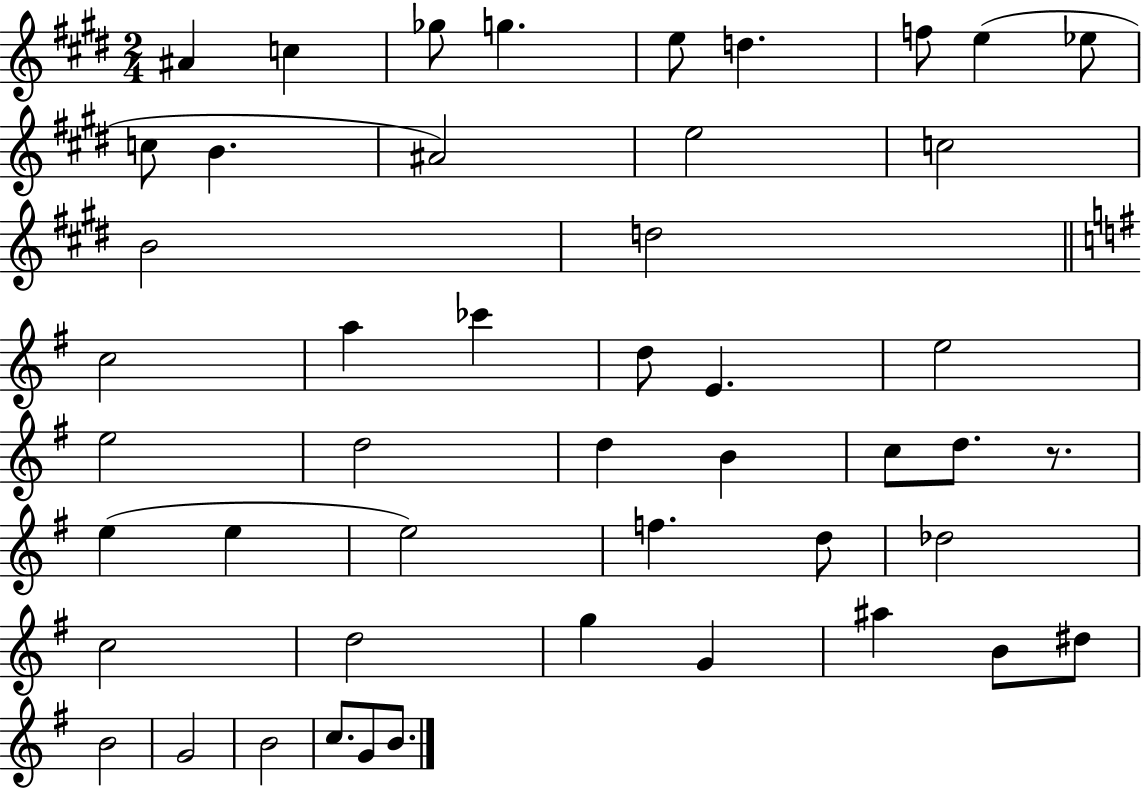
X:1
T:
M:2/4
L:1/8
K:E
^A2 =c2 | _g =g3 | e =d3 | =f (e2 _e |
=c B3 | ^A4) | e4 | =c4 |
B4 | =d4 ||
K:G
c4 | a2 _c'2 | d E3 | e4 |
e4 | d4 | d2 B2 | c d3/2 z3/2 |
(e2 e2 | e4) | =f3 d | _d4 |
c4 | d4 | g2 G2 | ^a2 B ^d |
B4 | G4 | B4 | c3/2 G B3/2 |]